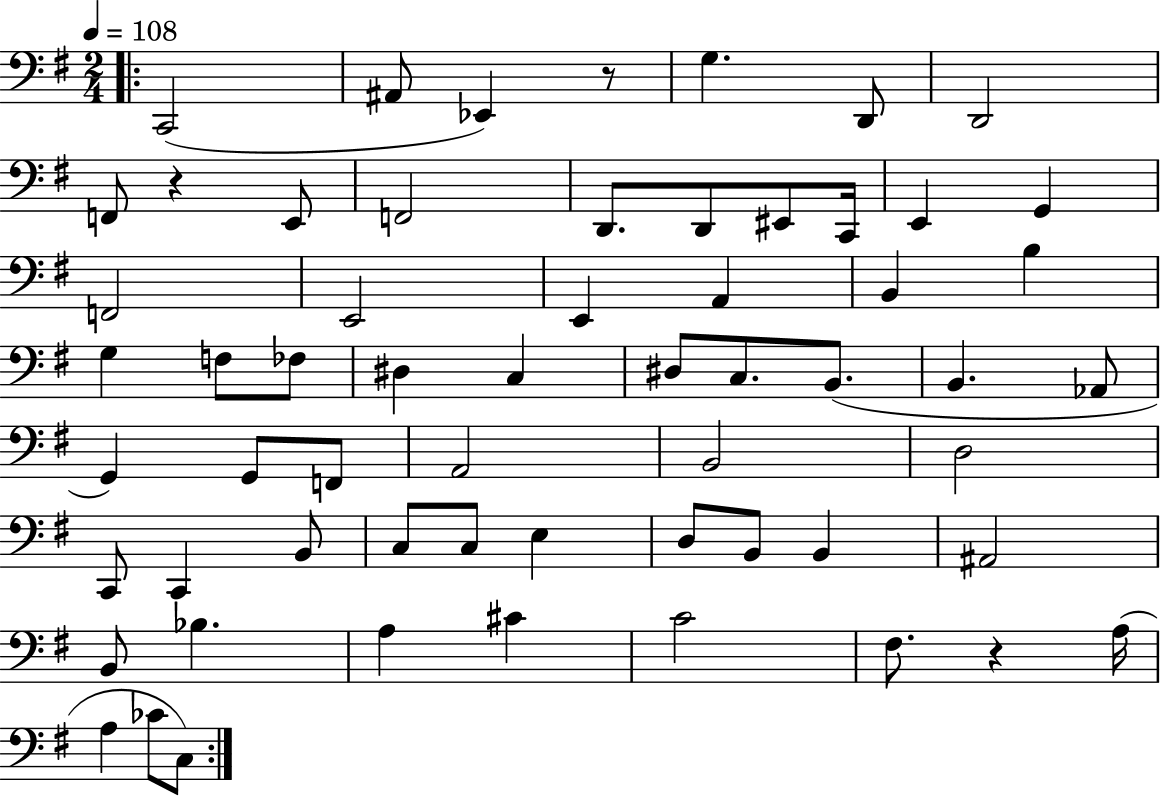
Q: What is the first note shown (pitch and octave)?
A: C2